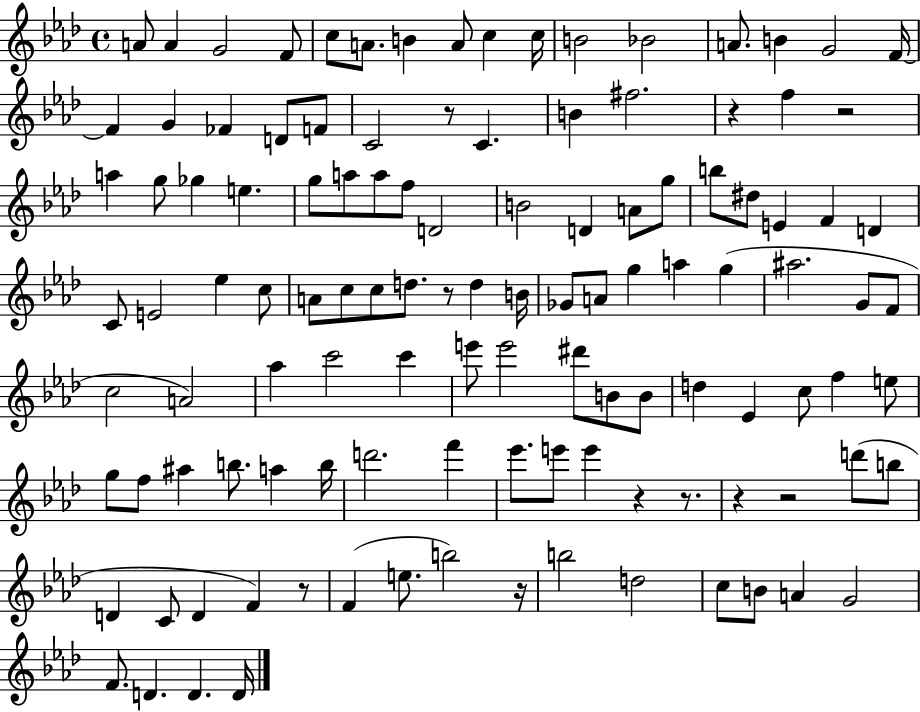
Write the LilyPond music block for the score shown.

{
  \clef treble
  \time 4/4
  \defaultTimeSignature
  \key aes \major
  a'8 a'4 g'2 f'8 | c''8 a'8. b'4 a'8 c''4 c''16 | b'2 bes'2 | a'8. b'4 g'2 f'16~ | \break f'4 g'4 fes'4 d'8 f'8 | c'2 r8 c'4. | b'4 fis''2. | r4 f''4 r2 | \break a''4 g''8 ges''4 e''4. | g''8 a''8 a''8 f''8 d'2 | b'2 d'4 a'8 g''8 | b''8 dis''8 e'4 f'4 d'4 | \break c'8 e'2 ees''4 c''8 | a'8 c''8 c''8 d''8. r8 d''4 b'16 | ges'8 a'8 g''4 a''4 g''4( | ais''2. g'8 f'8 | \break c''2 a'2) | aes''4 c'''2 c'''4 | e'''8 e'''2 dis'''8 b'8 b'8 | d''4 ees'4 c''8 f''4 e''8 | \break g''8 f''8 ais''4 b''8. a''4 b''16 | d'''2. f'''4 | ees'''8. e'''8 e'''4 r4 r8. | r4 r2 d'''8( b''8 | \break d'4 c'8 d'4 f'4) r8 | f'4( e''8. b''2) r16 | b''2 d''2 | c''8 b'8 a'4 g'2 | \break f'8. d'4. d'4. d'16 | \bar "|."
}